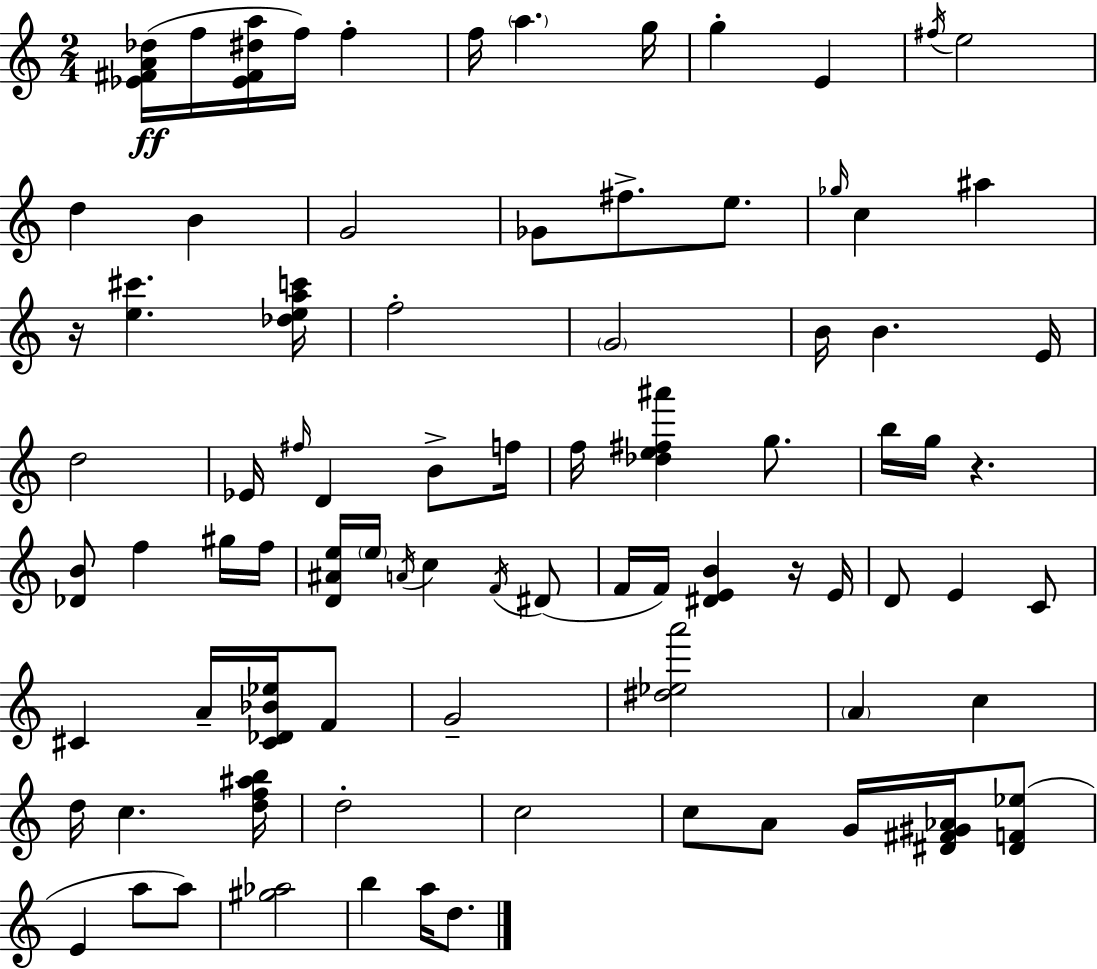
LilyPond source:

{
  \clef treble
  \numericTimeSignature
  \time 2/4
  \key a \minor
  <ees' fis' a' des''>16(\ff f''16 <ees' fis' dis'' a''>16 f''16) f''4-. | f''16 \parenthesize a''4. g''16 | g''4-. e'4 | \acciaccatura { fis''16 } e''2 | \break d''4 b'4 | g'2 | ges'8 fis''8.-> e''8. | \grace { ges''16 } c''4 ais''4 | \break r16 <e'' cis'''>4. <des'' e'' a'' c'''>16 | f''2-. | \parenthesize g'2 | b'16 b'4. e'16 | \break d''2 | ees'16 \grace { fis''16 } d'4 b'8-> f''16 | f''16 <des'' e'' fis'' ais'''>4 g''8. | b''16 g''16 r4. | \break <des' b'>8 f''4 gis''16 f''16 | <d' ais' e''>16 \parenthesize e''16 \acciaccatura { a'16 } c''4 \acciaccatura { f'16 } dis'8( | f'16 f'16) <dis' e' b'>4 r16 e'16 | d'8 e'4 c'8 | \break cis'4 a'16-- <cis' des' bes' ees''>16 f'8 | g'2-- | <dis'' ees'' a'''>2 | \parenthesize a'4 c''4 | \break d''16 c''4. <d'' f'' ais'' b''>16 | d''2-. | c''2 | c''8 a'8 g'16 <dis' fis' gis' aes'>16 <dis' f' ees''>8( | \break e'4 a''8 a''8) | <gis'' aes''>2 | b''4 a''16 d''8. | \bar "|."
}